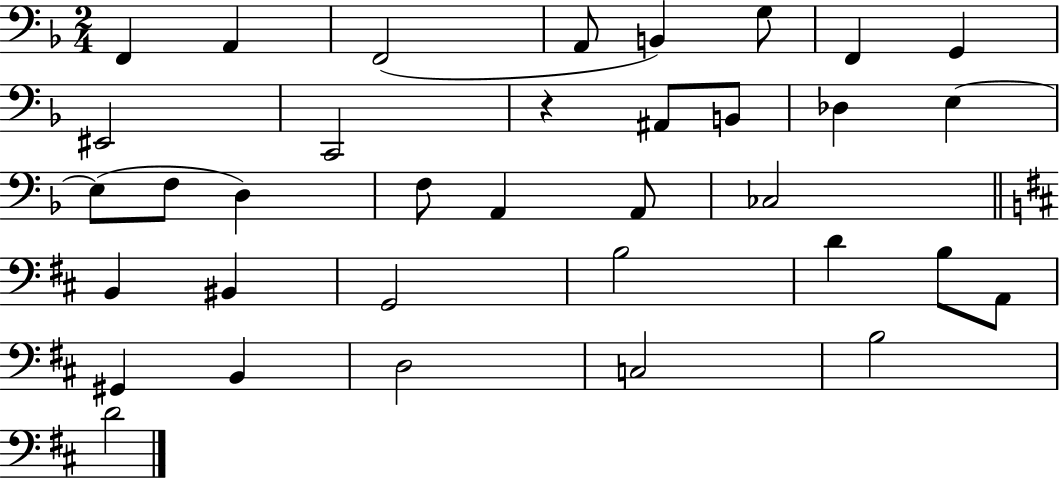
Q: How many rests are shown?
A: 1